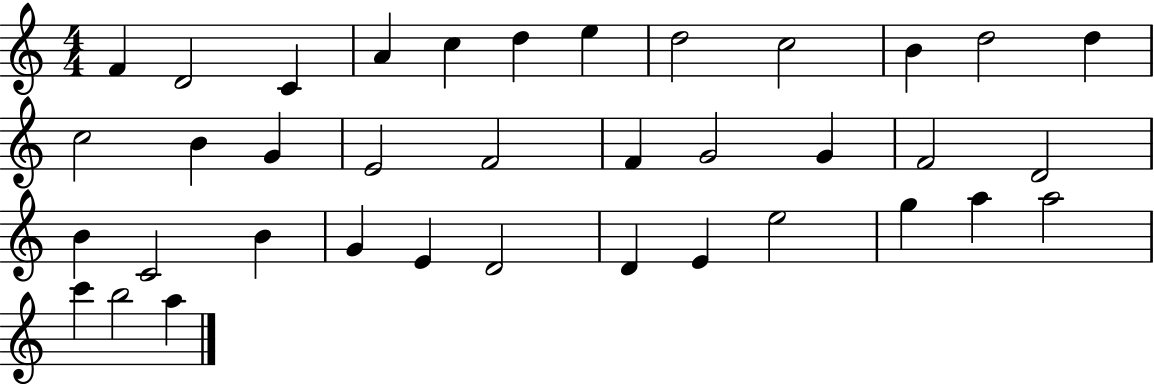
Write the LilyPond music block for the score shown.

{
  \clef treble
  \numericTimeSignature
  \time 4/4
  \key c \major
  f'4 d'2 c'4 | a'4 c''4 d''4 e''4 | d''2 c''2 | b'4 d''2 d''4 | \break c''2 b'4 g'4 | e'2 f'2 | f'4 g'2 g'4 | f'2 d'2 | \break b'4 c'2 b'4 | g'4 e'4 d'2 | d'4 e'4 e''2 | g''4 a''4 a''2 | \break c'''4 b''2 a''4 | \bar "|."
}